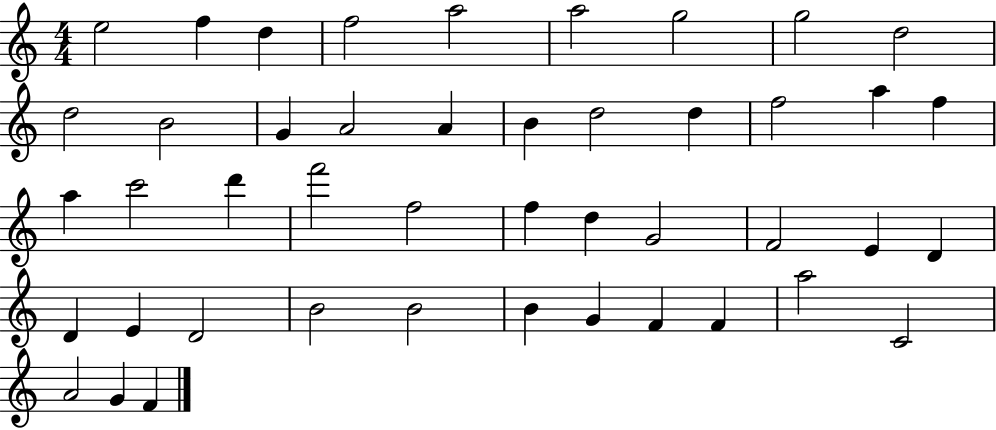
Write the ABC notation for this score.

X:1
T:
M:4/4
L:1/8
K:C
e4 f2 d2 | f4 a4 | a4 g4 | g4 d4 |
d4 B4 | G2 A4 A2 | B2 d4 d2 | f4 a2 f2 |
a2 c'4 d'2 | f'4 f4 | f2 d2 G4 | F4 E2 D2 |
D2 E2 D4 | B4 B4 | B2 G2 F2 F2 | a4 C4 |
A4 G2 F2 |]